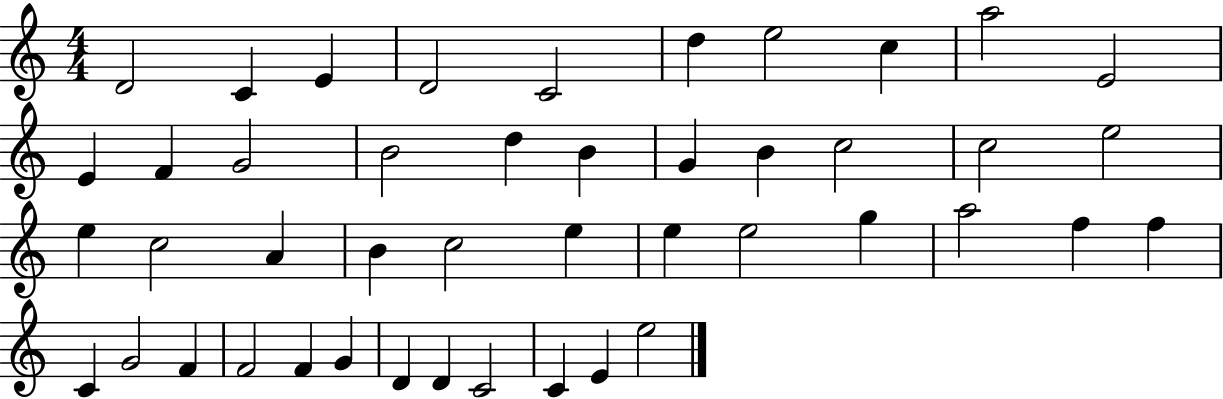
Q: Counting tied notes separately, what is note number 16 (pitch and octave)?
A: B4